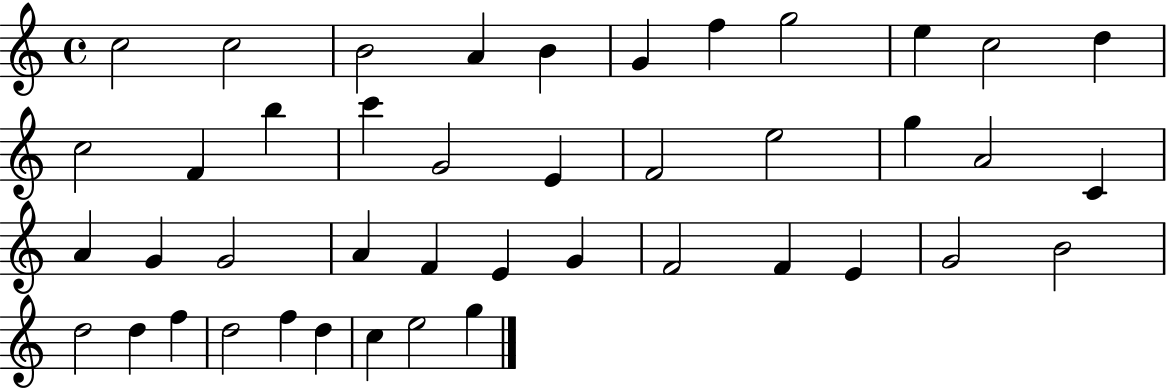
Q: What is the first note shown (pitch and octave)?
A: C5